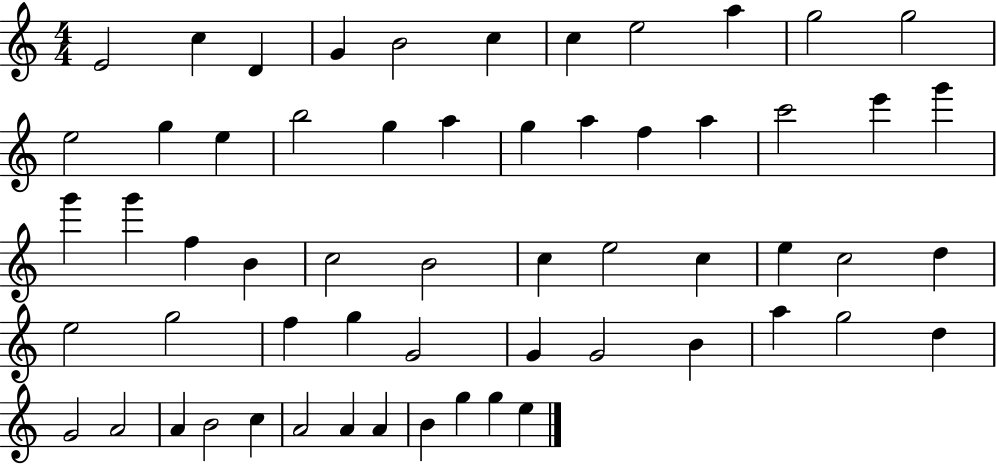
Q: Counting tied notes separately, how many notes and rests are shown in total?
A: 59